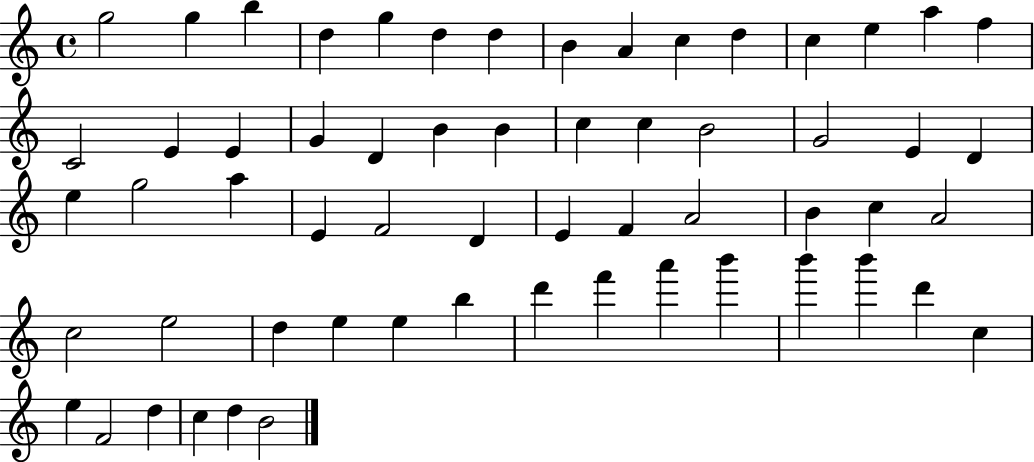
G5/h G5/q B5/q D5/q G5/q D5/q D5/q B4/q A4/q C5/q D5/q C5/q E5/q A5/q F5/q C4/h E4/q E4/q G4/q D4/q B4/q B4/q C5/q C5/q B4/h G4/h E4/q D4/q E5/q G5/h A5/q E4/q F4/h D4/q E4/q F4/q A4/h B4/q C5/q A4/h C5/h E5/h D5/q E5/q E5/q B5/q D6/q F6/q A6/q B6/q B6/q B6/q D6/q C5/q E5/q F4/h D5/q C5/q D5/q B4/h